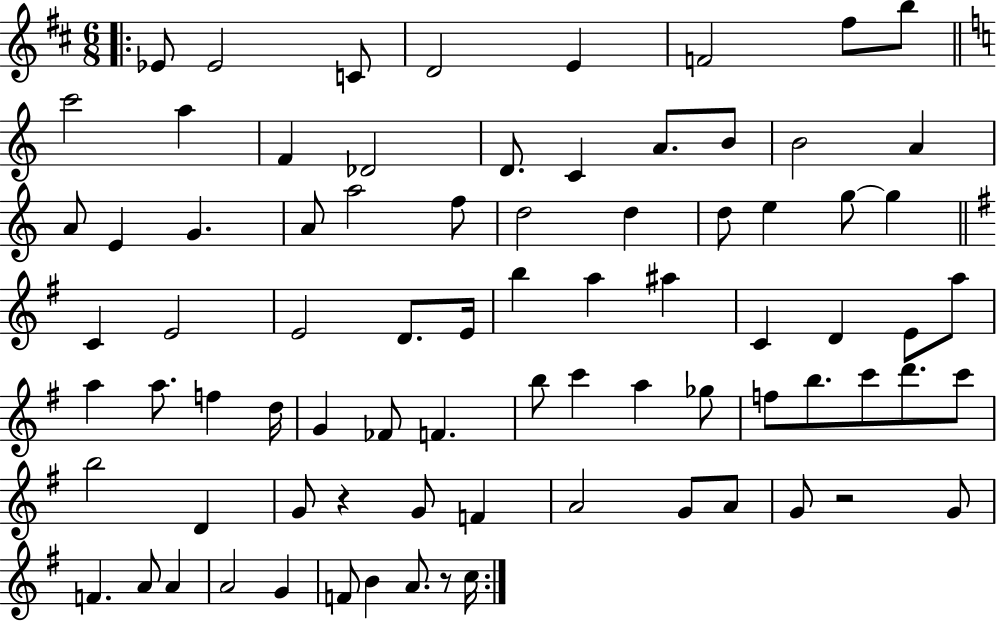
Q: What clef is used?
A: treble